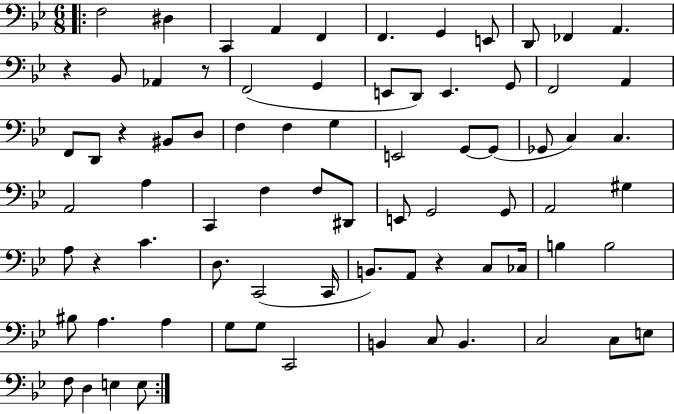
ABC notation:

X:1
T:
M:6/8
L:1/8
K:Bb clef=bass
|: F,4 ^D,2 | C,,2 A,,2 F,,2 | F,,3 G,,2 =E,, | D,, _F,,2 A,,3 |
z2 B,, _A,,2 z | (F,,4 G,,2 | =E,, D,,) =E,,3 G,, | F,,4 A,,2 |
F,, D,, z2 ^B,, D, | F,2 F,2 G,2 | =E,,4 G,,- (G,, | _G,, C,2) C,3 |
A,,4 A,2 | C,,2 F,2 F, ^D,, | =E,, G,,4 G,, | A,,4 ^G,2 |
A, z2 C3 | D,3/2 (C,,4 C,,/2 | =B,,3/2) A,, z2 C, _C,/2 | =B,2 =B,4 |
^B, A,3 A,2 | G, G, C,,4 | =B,,2 C, =B,,3 | C,4 C, =E, |
F, D,2 =E,2 =E, :|